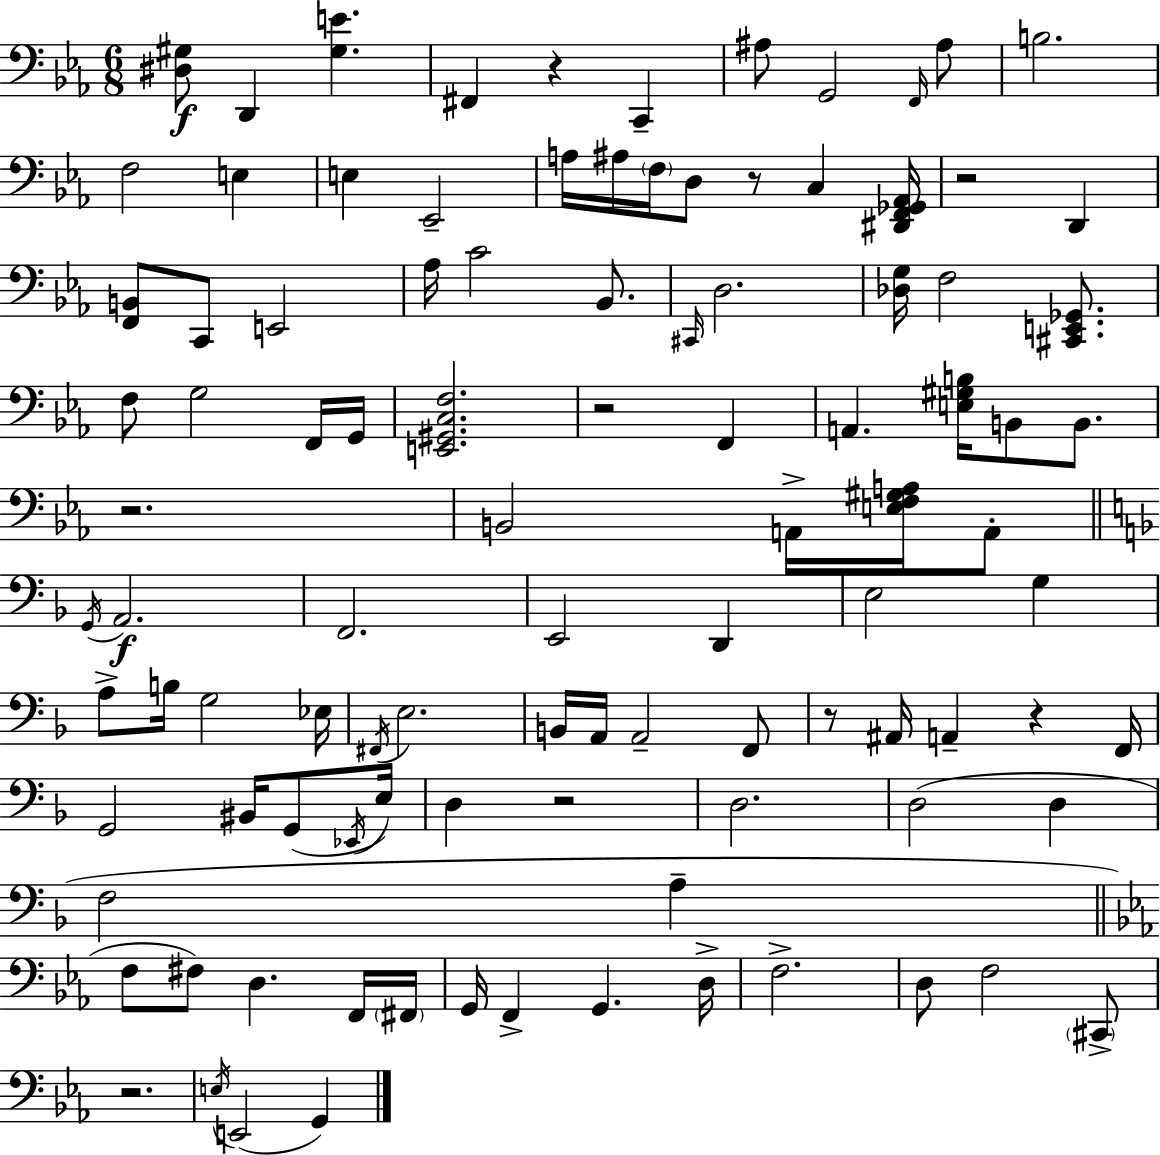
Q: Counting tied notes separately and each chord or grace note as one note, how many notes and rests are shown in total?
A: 102